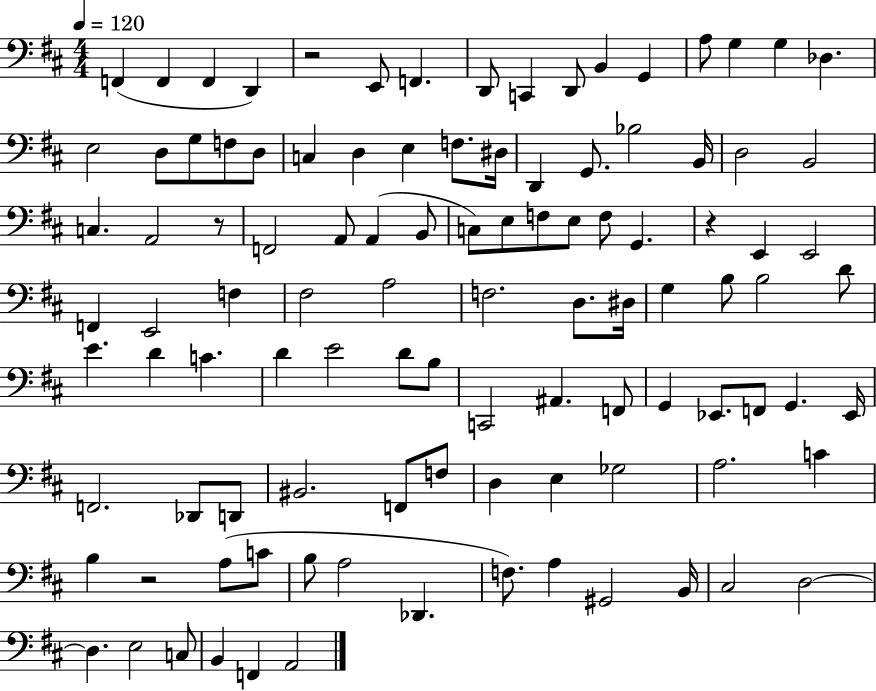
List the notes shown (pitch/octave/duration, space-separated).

F2/q F2/q F2/q D2/q R/h E2/e F2/q. D2/e C2/q D2/e B2/q G2/q A3/e G3/q G3/q Db3/q. E3/h D3/e G3/e F3/e D3/e C3/q D3/q E3/q F3/e. D#3/s D2/q G2/e. Bb3/h B2/s D3/h B2/h C3/q. A2/h R/e F2/h A2/e A2/q B2/e C3/e E3/e F3/e E3/e F3/e G2/q. R/q E2/q E2/h F2/q E2/h F3/q F#3/h A3/h F3/h. D3/e. D#3/s G3/q B3/e B3/h D4/e E4/q. D4/q C4/q. D4/q E4/h D4/e B3/e C2/h A#2/q. F2/e G2/q Eb2/e. F2/e G2/q. Eb2/s F2/h. Db2/e D2/e B#2/h. F2/e F3/e D3/q E3/q Gb3/h A3/h. C4/q B3/q R/h A3/e C4/e B3/e A3/h Db2/q. F3/e. A3/q G#2/h B2/s C#3/h D3/h D3/q. E3/h C3/e B2/q F2/q A2/h